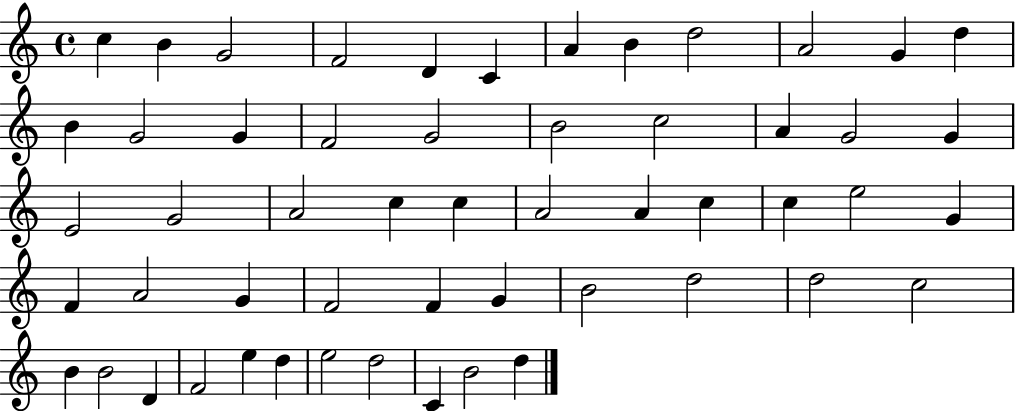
{
  \clef treble
  \time 4/4
  \defaultTimeSignature
  \key c \major
  c''4 b'4 g'2 | f'2 d'4 c'4 | a'4 b'4 d''2 | a'2 g'4 d''4 | \break b'4 g'2 g'4 | f'2 g'2 | b'2 c''2 | a'4 g'2 g'4 | \break e'2 g'2 | a'2 c''4 c''4 | a'2 a'4 c''4 | c''4 e''2 g'4 | \break f'4 a'2 g'4 | f'2 f'4 g'4 | b'2 d''2 | d''2 c''2 | \break b'4 b'2 d'4 | f'2 e''4 d''4 | e''2 d''2 | c'4 b'2 d''4 | \break \bar "|."
}